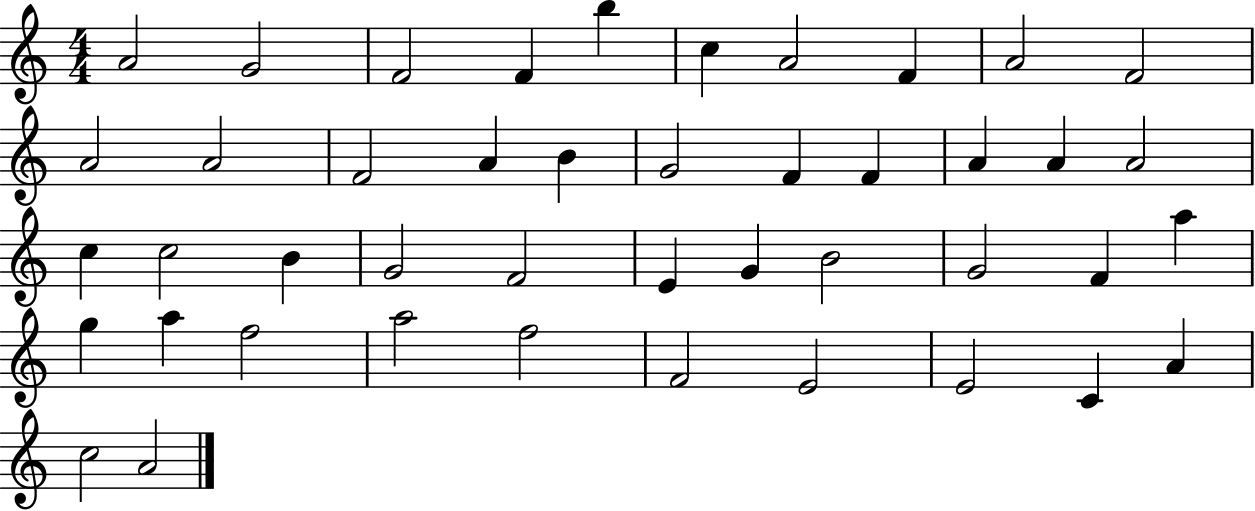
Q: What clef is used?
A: treble